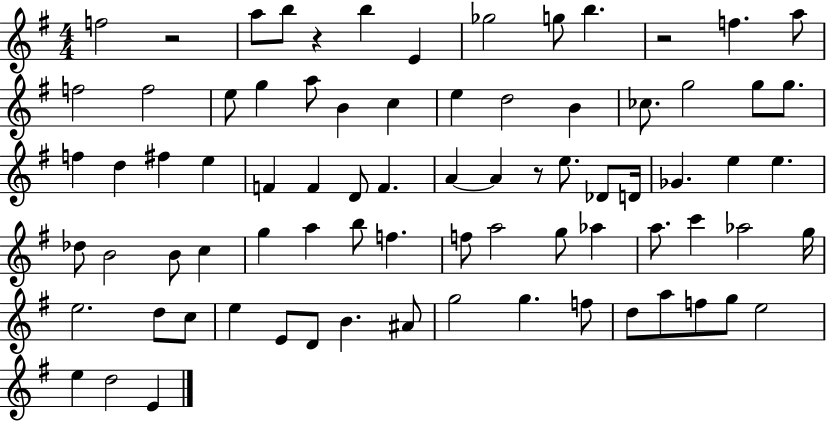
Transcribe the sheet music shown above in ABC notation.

X:1
T:
M:4/4
L:1/8
K:G
=f4 z4 | a b z2 b2 E2 | _g4 =g b3 | z4 =f3 a |
=f4 =f4 | e g2 a B2 c2 | e2 d4 B2 | _c3/2 g4 g g3/2 |
=f2 d2 ^f2 e2 | =F2 =F2 D =F3 | A2- A2 z e3/2 _D =D/2 | _G3 e2 e3 |
_d B4 B c2 | g2 a2 b =f3 | =f a4 g _a2 | a3/2 c'2 _a4 g/2 |
e6 d c | e2 E D B3 ^A | g4 g3 =f | d a =f g e4 |
e2 d4 E2 |]